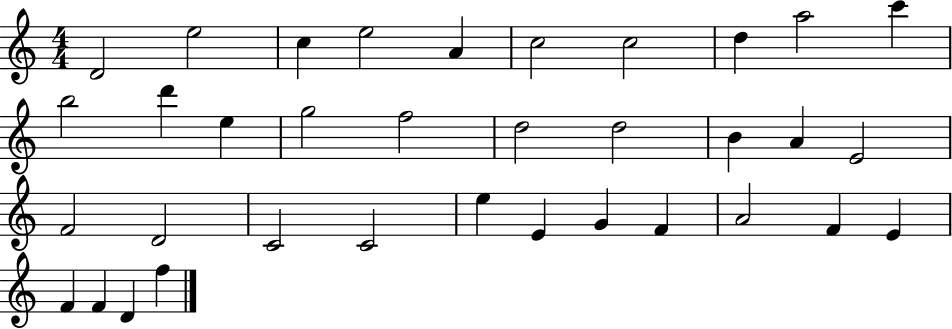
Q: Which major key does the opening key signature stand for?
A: C major